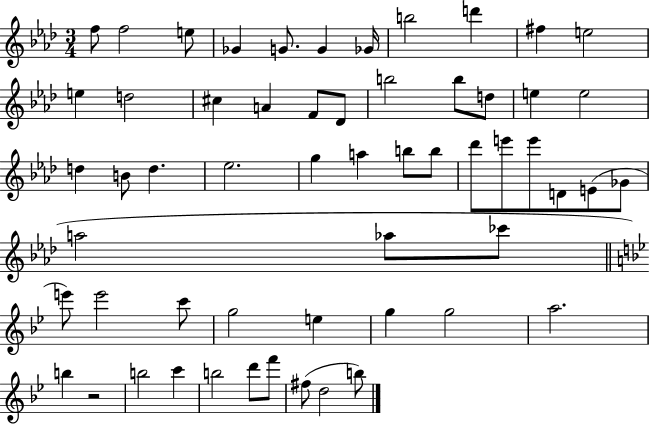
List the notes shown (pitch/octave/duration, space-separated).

F5/e F5/h E5/e Gb4/q G4/e. G4/q Gb4/s B5/h D6/q F#5/q E5/h E5/q D5/h C#5/q A4/q F4/e Db4/e B5/h B5/e D5/e E5/q E5/h D5/q B4/e D5/q. Eb5/h. G5/q A5/q B5/e B5/e Db6/e E6/e E6/e D4/e E4/e Gb4/e A5/h Ab5/e Cb6/e E6/e E6/h C6/e G5/h E5/q G5/q G5/h A5/h. B5/q R/h B5/h C6/q B5/h D6/e F6/e F#5/e D5/h B5/e